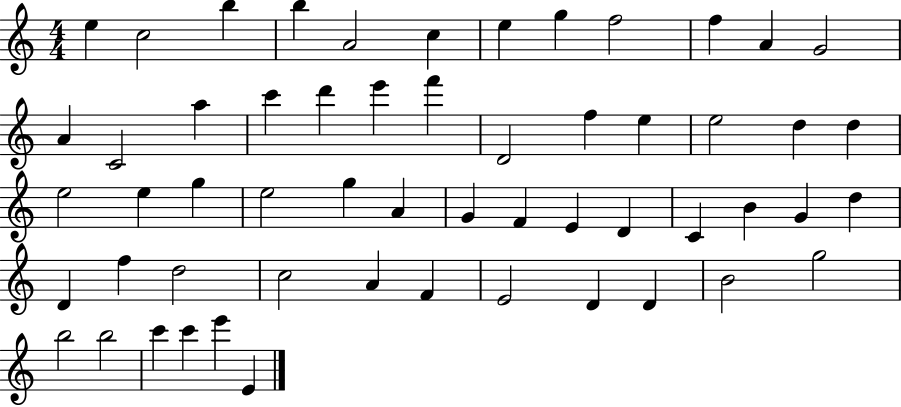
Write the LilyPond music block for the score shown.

{
  \clef treble
  \numericTimeSignature
  \time 4/4
  \key c \major
  e''4 c''2 b''4 | b''4 a'2 c''4 | e''4 g''4 f''2 | f''4 a'4 g'2 | \break a'4 c'2 a''4 | c'''4 d'''4 e'''4 f'''4 | d'2 f''4 e''4 | e''2 d''4 d''4 | \break e''2 e''4 g''4 | e''2 g''4 a'4 | g'4 f'4 e'4 d'4 | c'4 b'4 g'4 d''4 | \break d'4 f''4 d''2 | c''2 a'4 f'4 | e'2 d'4 d'4 | b'2 g''2 | \break b''2 b''2 | c'''4 c'''4 e'''4 e'4 | \bar "|."
}